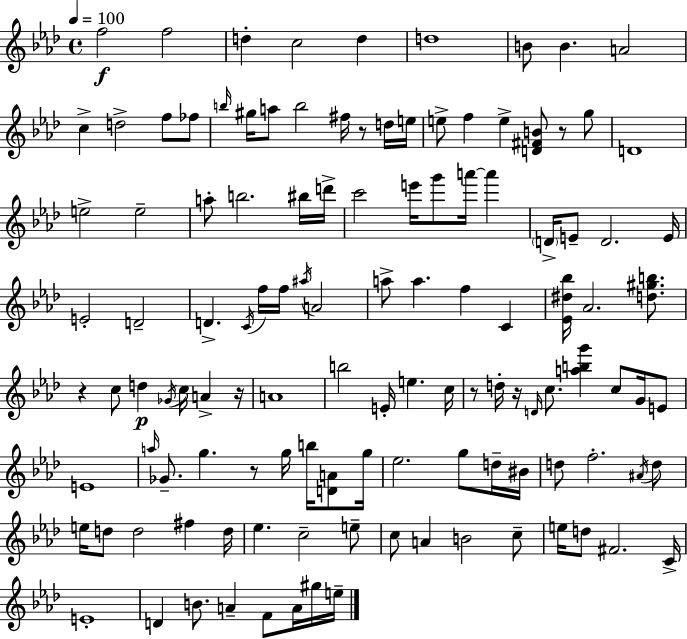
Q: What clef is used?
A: treble